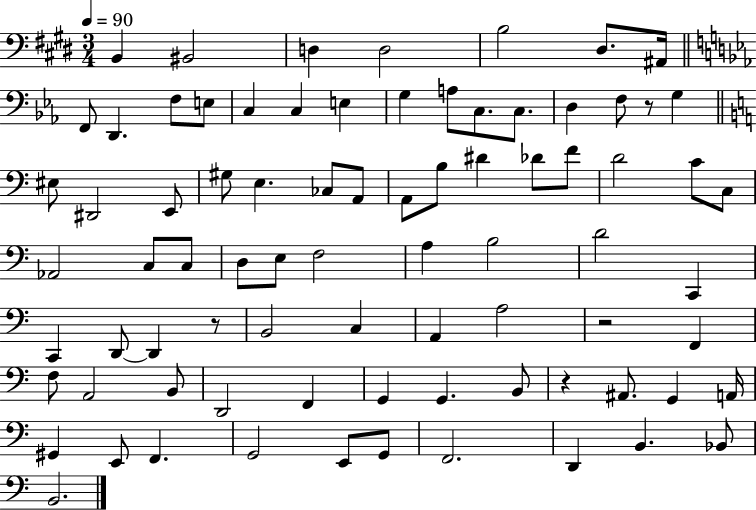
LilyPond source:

{
  \clef bass
  \numericTimeSignature
  \time 3/4
  \key e \major
  \tempo 4 = 90
  b,4 bis,2 | d4 d2 | b2 dis8. ais,16 | \bar "||" \break \key c \minor f,8 d,4. f8 e8 | c4 c4 e4 | g4 a8 c8. c8. | d4 f8 r8 g4 | \break \bar "||" \break \key a \minor eis8 dis,2 e,8 | gis8 e4. ces8 a,8 | a,8 b8 dis'4 des'8 f'8 | d'2 c'8 c8 | \break aes,2 c8 c8 | d8 e8 f2 | a4 b2 | d'2 c,4 | \break c,4 d,8~ d,4 r8 | b,2 c4 | a,4 a2 | r2 f,4 | \break f8 a,2 b,8 | d,2 f,4 | g,4 g,4. b,8 | r4 ais,8. g,4 a,16 | \break gis,4 e,8 f,4. | g,2 e,8 g,8 | f,2. | d,4 b,4. bes,8 | \break b,2. | \bar "|."
}